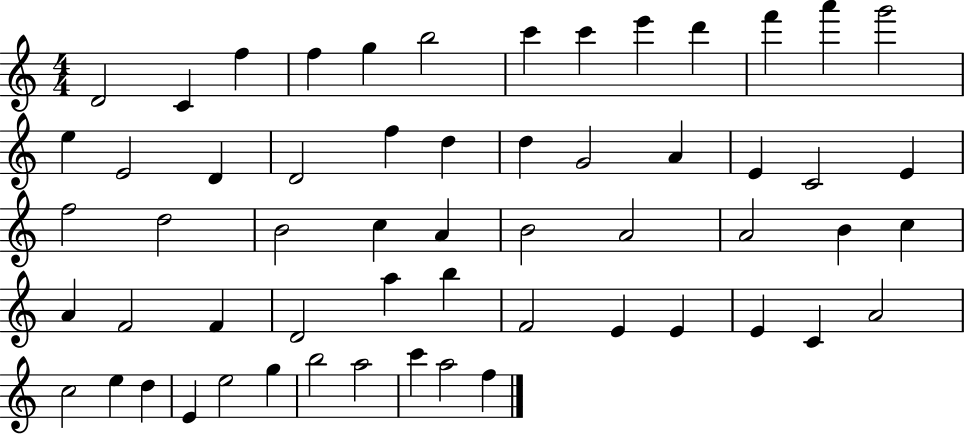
D4/h C4/q F5/q F5/q G5/q B5/h C6/q C6/q E6/q D6/q F6/q A6/q G6/h E5/q E4/h D4/q D4/h F5/q D5/q D5/q G4/h A4/q E4/q C4/h E4/q F5/h D5/h B4/h C5/q A4/q B4/h A4/h A4/h B4/q C5/q A4/q F4/h F4/q D4/h A5/q B5/q F4/h E4/q E4/q E4/q C4/q A4/h C5/h E5/q D5/q E4/q E5/h G5/q B5/h A5/h C6/q A5/h F5/q